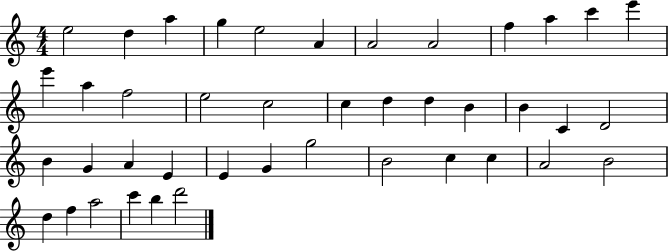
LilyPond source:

{
  \clef treble
  \numericTimeSignature
  \time 4/4
  \key c \major
  e''2 d''4 a''4 | g''4 e''2 a'4 | a'2 a'2 | f''4 a''4 c'''4 e'''4 | \break e'''4 a''4 f''2 | e''2 c''2 | c''4 d''4 d''4 b'4 | b'4 c'4 d'2 | \break b'4 g'4 a'4 e'4 | e'4 g'4 g''2 | b'2 c''4 c''4 | a'2 b'2 | \break d''4 f''4 a''2 | c'''4 b''4 d'''2 | \bar "|."
}